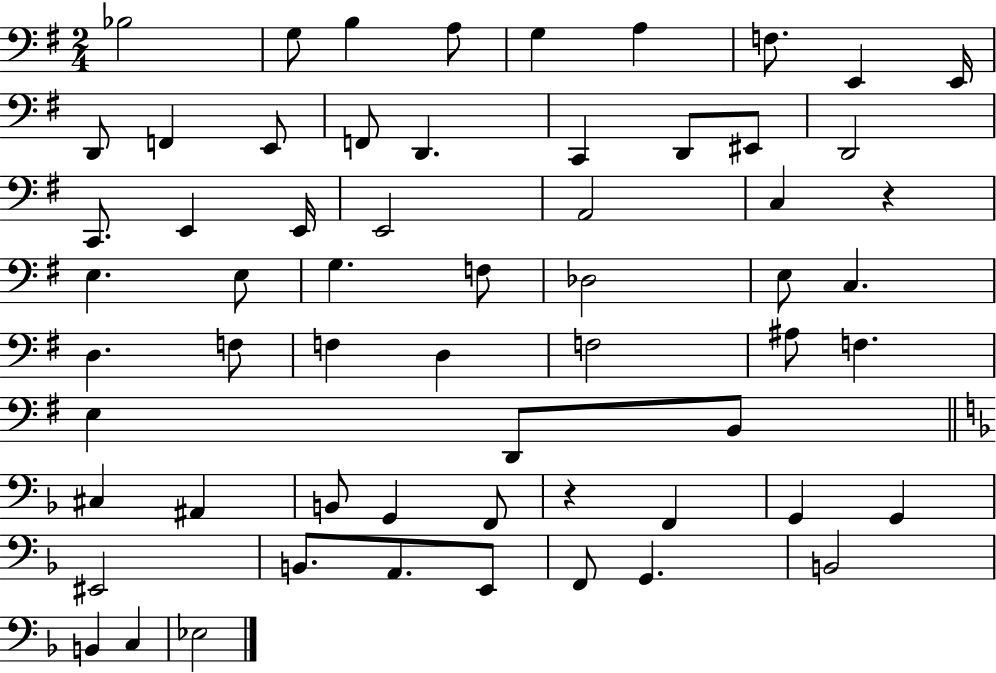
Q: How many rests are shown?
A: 2